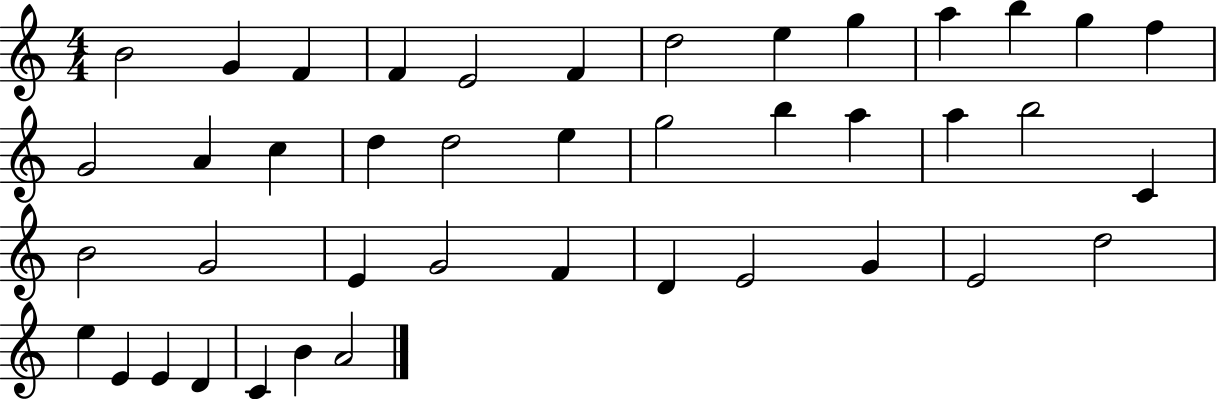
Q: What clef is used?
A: treble